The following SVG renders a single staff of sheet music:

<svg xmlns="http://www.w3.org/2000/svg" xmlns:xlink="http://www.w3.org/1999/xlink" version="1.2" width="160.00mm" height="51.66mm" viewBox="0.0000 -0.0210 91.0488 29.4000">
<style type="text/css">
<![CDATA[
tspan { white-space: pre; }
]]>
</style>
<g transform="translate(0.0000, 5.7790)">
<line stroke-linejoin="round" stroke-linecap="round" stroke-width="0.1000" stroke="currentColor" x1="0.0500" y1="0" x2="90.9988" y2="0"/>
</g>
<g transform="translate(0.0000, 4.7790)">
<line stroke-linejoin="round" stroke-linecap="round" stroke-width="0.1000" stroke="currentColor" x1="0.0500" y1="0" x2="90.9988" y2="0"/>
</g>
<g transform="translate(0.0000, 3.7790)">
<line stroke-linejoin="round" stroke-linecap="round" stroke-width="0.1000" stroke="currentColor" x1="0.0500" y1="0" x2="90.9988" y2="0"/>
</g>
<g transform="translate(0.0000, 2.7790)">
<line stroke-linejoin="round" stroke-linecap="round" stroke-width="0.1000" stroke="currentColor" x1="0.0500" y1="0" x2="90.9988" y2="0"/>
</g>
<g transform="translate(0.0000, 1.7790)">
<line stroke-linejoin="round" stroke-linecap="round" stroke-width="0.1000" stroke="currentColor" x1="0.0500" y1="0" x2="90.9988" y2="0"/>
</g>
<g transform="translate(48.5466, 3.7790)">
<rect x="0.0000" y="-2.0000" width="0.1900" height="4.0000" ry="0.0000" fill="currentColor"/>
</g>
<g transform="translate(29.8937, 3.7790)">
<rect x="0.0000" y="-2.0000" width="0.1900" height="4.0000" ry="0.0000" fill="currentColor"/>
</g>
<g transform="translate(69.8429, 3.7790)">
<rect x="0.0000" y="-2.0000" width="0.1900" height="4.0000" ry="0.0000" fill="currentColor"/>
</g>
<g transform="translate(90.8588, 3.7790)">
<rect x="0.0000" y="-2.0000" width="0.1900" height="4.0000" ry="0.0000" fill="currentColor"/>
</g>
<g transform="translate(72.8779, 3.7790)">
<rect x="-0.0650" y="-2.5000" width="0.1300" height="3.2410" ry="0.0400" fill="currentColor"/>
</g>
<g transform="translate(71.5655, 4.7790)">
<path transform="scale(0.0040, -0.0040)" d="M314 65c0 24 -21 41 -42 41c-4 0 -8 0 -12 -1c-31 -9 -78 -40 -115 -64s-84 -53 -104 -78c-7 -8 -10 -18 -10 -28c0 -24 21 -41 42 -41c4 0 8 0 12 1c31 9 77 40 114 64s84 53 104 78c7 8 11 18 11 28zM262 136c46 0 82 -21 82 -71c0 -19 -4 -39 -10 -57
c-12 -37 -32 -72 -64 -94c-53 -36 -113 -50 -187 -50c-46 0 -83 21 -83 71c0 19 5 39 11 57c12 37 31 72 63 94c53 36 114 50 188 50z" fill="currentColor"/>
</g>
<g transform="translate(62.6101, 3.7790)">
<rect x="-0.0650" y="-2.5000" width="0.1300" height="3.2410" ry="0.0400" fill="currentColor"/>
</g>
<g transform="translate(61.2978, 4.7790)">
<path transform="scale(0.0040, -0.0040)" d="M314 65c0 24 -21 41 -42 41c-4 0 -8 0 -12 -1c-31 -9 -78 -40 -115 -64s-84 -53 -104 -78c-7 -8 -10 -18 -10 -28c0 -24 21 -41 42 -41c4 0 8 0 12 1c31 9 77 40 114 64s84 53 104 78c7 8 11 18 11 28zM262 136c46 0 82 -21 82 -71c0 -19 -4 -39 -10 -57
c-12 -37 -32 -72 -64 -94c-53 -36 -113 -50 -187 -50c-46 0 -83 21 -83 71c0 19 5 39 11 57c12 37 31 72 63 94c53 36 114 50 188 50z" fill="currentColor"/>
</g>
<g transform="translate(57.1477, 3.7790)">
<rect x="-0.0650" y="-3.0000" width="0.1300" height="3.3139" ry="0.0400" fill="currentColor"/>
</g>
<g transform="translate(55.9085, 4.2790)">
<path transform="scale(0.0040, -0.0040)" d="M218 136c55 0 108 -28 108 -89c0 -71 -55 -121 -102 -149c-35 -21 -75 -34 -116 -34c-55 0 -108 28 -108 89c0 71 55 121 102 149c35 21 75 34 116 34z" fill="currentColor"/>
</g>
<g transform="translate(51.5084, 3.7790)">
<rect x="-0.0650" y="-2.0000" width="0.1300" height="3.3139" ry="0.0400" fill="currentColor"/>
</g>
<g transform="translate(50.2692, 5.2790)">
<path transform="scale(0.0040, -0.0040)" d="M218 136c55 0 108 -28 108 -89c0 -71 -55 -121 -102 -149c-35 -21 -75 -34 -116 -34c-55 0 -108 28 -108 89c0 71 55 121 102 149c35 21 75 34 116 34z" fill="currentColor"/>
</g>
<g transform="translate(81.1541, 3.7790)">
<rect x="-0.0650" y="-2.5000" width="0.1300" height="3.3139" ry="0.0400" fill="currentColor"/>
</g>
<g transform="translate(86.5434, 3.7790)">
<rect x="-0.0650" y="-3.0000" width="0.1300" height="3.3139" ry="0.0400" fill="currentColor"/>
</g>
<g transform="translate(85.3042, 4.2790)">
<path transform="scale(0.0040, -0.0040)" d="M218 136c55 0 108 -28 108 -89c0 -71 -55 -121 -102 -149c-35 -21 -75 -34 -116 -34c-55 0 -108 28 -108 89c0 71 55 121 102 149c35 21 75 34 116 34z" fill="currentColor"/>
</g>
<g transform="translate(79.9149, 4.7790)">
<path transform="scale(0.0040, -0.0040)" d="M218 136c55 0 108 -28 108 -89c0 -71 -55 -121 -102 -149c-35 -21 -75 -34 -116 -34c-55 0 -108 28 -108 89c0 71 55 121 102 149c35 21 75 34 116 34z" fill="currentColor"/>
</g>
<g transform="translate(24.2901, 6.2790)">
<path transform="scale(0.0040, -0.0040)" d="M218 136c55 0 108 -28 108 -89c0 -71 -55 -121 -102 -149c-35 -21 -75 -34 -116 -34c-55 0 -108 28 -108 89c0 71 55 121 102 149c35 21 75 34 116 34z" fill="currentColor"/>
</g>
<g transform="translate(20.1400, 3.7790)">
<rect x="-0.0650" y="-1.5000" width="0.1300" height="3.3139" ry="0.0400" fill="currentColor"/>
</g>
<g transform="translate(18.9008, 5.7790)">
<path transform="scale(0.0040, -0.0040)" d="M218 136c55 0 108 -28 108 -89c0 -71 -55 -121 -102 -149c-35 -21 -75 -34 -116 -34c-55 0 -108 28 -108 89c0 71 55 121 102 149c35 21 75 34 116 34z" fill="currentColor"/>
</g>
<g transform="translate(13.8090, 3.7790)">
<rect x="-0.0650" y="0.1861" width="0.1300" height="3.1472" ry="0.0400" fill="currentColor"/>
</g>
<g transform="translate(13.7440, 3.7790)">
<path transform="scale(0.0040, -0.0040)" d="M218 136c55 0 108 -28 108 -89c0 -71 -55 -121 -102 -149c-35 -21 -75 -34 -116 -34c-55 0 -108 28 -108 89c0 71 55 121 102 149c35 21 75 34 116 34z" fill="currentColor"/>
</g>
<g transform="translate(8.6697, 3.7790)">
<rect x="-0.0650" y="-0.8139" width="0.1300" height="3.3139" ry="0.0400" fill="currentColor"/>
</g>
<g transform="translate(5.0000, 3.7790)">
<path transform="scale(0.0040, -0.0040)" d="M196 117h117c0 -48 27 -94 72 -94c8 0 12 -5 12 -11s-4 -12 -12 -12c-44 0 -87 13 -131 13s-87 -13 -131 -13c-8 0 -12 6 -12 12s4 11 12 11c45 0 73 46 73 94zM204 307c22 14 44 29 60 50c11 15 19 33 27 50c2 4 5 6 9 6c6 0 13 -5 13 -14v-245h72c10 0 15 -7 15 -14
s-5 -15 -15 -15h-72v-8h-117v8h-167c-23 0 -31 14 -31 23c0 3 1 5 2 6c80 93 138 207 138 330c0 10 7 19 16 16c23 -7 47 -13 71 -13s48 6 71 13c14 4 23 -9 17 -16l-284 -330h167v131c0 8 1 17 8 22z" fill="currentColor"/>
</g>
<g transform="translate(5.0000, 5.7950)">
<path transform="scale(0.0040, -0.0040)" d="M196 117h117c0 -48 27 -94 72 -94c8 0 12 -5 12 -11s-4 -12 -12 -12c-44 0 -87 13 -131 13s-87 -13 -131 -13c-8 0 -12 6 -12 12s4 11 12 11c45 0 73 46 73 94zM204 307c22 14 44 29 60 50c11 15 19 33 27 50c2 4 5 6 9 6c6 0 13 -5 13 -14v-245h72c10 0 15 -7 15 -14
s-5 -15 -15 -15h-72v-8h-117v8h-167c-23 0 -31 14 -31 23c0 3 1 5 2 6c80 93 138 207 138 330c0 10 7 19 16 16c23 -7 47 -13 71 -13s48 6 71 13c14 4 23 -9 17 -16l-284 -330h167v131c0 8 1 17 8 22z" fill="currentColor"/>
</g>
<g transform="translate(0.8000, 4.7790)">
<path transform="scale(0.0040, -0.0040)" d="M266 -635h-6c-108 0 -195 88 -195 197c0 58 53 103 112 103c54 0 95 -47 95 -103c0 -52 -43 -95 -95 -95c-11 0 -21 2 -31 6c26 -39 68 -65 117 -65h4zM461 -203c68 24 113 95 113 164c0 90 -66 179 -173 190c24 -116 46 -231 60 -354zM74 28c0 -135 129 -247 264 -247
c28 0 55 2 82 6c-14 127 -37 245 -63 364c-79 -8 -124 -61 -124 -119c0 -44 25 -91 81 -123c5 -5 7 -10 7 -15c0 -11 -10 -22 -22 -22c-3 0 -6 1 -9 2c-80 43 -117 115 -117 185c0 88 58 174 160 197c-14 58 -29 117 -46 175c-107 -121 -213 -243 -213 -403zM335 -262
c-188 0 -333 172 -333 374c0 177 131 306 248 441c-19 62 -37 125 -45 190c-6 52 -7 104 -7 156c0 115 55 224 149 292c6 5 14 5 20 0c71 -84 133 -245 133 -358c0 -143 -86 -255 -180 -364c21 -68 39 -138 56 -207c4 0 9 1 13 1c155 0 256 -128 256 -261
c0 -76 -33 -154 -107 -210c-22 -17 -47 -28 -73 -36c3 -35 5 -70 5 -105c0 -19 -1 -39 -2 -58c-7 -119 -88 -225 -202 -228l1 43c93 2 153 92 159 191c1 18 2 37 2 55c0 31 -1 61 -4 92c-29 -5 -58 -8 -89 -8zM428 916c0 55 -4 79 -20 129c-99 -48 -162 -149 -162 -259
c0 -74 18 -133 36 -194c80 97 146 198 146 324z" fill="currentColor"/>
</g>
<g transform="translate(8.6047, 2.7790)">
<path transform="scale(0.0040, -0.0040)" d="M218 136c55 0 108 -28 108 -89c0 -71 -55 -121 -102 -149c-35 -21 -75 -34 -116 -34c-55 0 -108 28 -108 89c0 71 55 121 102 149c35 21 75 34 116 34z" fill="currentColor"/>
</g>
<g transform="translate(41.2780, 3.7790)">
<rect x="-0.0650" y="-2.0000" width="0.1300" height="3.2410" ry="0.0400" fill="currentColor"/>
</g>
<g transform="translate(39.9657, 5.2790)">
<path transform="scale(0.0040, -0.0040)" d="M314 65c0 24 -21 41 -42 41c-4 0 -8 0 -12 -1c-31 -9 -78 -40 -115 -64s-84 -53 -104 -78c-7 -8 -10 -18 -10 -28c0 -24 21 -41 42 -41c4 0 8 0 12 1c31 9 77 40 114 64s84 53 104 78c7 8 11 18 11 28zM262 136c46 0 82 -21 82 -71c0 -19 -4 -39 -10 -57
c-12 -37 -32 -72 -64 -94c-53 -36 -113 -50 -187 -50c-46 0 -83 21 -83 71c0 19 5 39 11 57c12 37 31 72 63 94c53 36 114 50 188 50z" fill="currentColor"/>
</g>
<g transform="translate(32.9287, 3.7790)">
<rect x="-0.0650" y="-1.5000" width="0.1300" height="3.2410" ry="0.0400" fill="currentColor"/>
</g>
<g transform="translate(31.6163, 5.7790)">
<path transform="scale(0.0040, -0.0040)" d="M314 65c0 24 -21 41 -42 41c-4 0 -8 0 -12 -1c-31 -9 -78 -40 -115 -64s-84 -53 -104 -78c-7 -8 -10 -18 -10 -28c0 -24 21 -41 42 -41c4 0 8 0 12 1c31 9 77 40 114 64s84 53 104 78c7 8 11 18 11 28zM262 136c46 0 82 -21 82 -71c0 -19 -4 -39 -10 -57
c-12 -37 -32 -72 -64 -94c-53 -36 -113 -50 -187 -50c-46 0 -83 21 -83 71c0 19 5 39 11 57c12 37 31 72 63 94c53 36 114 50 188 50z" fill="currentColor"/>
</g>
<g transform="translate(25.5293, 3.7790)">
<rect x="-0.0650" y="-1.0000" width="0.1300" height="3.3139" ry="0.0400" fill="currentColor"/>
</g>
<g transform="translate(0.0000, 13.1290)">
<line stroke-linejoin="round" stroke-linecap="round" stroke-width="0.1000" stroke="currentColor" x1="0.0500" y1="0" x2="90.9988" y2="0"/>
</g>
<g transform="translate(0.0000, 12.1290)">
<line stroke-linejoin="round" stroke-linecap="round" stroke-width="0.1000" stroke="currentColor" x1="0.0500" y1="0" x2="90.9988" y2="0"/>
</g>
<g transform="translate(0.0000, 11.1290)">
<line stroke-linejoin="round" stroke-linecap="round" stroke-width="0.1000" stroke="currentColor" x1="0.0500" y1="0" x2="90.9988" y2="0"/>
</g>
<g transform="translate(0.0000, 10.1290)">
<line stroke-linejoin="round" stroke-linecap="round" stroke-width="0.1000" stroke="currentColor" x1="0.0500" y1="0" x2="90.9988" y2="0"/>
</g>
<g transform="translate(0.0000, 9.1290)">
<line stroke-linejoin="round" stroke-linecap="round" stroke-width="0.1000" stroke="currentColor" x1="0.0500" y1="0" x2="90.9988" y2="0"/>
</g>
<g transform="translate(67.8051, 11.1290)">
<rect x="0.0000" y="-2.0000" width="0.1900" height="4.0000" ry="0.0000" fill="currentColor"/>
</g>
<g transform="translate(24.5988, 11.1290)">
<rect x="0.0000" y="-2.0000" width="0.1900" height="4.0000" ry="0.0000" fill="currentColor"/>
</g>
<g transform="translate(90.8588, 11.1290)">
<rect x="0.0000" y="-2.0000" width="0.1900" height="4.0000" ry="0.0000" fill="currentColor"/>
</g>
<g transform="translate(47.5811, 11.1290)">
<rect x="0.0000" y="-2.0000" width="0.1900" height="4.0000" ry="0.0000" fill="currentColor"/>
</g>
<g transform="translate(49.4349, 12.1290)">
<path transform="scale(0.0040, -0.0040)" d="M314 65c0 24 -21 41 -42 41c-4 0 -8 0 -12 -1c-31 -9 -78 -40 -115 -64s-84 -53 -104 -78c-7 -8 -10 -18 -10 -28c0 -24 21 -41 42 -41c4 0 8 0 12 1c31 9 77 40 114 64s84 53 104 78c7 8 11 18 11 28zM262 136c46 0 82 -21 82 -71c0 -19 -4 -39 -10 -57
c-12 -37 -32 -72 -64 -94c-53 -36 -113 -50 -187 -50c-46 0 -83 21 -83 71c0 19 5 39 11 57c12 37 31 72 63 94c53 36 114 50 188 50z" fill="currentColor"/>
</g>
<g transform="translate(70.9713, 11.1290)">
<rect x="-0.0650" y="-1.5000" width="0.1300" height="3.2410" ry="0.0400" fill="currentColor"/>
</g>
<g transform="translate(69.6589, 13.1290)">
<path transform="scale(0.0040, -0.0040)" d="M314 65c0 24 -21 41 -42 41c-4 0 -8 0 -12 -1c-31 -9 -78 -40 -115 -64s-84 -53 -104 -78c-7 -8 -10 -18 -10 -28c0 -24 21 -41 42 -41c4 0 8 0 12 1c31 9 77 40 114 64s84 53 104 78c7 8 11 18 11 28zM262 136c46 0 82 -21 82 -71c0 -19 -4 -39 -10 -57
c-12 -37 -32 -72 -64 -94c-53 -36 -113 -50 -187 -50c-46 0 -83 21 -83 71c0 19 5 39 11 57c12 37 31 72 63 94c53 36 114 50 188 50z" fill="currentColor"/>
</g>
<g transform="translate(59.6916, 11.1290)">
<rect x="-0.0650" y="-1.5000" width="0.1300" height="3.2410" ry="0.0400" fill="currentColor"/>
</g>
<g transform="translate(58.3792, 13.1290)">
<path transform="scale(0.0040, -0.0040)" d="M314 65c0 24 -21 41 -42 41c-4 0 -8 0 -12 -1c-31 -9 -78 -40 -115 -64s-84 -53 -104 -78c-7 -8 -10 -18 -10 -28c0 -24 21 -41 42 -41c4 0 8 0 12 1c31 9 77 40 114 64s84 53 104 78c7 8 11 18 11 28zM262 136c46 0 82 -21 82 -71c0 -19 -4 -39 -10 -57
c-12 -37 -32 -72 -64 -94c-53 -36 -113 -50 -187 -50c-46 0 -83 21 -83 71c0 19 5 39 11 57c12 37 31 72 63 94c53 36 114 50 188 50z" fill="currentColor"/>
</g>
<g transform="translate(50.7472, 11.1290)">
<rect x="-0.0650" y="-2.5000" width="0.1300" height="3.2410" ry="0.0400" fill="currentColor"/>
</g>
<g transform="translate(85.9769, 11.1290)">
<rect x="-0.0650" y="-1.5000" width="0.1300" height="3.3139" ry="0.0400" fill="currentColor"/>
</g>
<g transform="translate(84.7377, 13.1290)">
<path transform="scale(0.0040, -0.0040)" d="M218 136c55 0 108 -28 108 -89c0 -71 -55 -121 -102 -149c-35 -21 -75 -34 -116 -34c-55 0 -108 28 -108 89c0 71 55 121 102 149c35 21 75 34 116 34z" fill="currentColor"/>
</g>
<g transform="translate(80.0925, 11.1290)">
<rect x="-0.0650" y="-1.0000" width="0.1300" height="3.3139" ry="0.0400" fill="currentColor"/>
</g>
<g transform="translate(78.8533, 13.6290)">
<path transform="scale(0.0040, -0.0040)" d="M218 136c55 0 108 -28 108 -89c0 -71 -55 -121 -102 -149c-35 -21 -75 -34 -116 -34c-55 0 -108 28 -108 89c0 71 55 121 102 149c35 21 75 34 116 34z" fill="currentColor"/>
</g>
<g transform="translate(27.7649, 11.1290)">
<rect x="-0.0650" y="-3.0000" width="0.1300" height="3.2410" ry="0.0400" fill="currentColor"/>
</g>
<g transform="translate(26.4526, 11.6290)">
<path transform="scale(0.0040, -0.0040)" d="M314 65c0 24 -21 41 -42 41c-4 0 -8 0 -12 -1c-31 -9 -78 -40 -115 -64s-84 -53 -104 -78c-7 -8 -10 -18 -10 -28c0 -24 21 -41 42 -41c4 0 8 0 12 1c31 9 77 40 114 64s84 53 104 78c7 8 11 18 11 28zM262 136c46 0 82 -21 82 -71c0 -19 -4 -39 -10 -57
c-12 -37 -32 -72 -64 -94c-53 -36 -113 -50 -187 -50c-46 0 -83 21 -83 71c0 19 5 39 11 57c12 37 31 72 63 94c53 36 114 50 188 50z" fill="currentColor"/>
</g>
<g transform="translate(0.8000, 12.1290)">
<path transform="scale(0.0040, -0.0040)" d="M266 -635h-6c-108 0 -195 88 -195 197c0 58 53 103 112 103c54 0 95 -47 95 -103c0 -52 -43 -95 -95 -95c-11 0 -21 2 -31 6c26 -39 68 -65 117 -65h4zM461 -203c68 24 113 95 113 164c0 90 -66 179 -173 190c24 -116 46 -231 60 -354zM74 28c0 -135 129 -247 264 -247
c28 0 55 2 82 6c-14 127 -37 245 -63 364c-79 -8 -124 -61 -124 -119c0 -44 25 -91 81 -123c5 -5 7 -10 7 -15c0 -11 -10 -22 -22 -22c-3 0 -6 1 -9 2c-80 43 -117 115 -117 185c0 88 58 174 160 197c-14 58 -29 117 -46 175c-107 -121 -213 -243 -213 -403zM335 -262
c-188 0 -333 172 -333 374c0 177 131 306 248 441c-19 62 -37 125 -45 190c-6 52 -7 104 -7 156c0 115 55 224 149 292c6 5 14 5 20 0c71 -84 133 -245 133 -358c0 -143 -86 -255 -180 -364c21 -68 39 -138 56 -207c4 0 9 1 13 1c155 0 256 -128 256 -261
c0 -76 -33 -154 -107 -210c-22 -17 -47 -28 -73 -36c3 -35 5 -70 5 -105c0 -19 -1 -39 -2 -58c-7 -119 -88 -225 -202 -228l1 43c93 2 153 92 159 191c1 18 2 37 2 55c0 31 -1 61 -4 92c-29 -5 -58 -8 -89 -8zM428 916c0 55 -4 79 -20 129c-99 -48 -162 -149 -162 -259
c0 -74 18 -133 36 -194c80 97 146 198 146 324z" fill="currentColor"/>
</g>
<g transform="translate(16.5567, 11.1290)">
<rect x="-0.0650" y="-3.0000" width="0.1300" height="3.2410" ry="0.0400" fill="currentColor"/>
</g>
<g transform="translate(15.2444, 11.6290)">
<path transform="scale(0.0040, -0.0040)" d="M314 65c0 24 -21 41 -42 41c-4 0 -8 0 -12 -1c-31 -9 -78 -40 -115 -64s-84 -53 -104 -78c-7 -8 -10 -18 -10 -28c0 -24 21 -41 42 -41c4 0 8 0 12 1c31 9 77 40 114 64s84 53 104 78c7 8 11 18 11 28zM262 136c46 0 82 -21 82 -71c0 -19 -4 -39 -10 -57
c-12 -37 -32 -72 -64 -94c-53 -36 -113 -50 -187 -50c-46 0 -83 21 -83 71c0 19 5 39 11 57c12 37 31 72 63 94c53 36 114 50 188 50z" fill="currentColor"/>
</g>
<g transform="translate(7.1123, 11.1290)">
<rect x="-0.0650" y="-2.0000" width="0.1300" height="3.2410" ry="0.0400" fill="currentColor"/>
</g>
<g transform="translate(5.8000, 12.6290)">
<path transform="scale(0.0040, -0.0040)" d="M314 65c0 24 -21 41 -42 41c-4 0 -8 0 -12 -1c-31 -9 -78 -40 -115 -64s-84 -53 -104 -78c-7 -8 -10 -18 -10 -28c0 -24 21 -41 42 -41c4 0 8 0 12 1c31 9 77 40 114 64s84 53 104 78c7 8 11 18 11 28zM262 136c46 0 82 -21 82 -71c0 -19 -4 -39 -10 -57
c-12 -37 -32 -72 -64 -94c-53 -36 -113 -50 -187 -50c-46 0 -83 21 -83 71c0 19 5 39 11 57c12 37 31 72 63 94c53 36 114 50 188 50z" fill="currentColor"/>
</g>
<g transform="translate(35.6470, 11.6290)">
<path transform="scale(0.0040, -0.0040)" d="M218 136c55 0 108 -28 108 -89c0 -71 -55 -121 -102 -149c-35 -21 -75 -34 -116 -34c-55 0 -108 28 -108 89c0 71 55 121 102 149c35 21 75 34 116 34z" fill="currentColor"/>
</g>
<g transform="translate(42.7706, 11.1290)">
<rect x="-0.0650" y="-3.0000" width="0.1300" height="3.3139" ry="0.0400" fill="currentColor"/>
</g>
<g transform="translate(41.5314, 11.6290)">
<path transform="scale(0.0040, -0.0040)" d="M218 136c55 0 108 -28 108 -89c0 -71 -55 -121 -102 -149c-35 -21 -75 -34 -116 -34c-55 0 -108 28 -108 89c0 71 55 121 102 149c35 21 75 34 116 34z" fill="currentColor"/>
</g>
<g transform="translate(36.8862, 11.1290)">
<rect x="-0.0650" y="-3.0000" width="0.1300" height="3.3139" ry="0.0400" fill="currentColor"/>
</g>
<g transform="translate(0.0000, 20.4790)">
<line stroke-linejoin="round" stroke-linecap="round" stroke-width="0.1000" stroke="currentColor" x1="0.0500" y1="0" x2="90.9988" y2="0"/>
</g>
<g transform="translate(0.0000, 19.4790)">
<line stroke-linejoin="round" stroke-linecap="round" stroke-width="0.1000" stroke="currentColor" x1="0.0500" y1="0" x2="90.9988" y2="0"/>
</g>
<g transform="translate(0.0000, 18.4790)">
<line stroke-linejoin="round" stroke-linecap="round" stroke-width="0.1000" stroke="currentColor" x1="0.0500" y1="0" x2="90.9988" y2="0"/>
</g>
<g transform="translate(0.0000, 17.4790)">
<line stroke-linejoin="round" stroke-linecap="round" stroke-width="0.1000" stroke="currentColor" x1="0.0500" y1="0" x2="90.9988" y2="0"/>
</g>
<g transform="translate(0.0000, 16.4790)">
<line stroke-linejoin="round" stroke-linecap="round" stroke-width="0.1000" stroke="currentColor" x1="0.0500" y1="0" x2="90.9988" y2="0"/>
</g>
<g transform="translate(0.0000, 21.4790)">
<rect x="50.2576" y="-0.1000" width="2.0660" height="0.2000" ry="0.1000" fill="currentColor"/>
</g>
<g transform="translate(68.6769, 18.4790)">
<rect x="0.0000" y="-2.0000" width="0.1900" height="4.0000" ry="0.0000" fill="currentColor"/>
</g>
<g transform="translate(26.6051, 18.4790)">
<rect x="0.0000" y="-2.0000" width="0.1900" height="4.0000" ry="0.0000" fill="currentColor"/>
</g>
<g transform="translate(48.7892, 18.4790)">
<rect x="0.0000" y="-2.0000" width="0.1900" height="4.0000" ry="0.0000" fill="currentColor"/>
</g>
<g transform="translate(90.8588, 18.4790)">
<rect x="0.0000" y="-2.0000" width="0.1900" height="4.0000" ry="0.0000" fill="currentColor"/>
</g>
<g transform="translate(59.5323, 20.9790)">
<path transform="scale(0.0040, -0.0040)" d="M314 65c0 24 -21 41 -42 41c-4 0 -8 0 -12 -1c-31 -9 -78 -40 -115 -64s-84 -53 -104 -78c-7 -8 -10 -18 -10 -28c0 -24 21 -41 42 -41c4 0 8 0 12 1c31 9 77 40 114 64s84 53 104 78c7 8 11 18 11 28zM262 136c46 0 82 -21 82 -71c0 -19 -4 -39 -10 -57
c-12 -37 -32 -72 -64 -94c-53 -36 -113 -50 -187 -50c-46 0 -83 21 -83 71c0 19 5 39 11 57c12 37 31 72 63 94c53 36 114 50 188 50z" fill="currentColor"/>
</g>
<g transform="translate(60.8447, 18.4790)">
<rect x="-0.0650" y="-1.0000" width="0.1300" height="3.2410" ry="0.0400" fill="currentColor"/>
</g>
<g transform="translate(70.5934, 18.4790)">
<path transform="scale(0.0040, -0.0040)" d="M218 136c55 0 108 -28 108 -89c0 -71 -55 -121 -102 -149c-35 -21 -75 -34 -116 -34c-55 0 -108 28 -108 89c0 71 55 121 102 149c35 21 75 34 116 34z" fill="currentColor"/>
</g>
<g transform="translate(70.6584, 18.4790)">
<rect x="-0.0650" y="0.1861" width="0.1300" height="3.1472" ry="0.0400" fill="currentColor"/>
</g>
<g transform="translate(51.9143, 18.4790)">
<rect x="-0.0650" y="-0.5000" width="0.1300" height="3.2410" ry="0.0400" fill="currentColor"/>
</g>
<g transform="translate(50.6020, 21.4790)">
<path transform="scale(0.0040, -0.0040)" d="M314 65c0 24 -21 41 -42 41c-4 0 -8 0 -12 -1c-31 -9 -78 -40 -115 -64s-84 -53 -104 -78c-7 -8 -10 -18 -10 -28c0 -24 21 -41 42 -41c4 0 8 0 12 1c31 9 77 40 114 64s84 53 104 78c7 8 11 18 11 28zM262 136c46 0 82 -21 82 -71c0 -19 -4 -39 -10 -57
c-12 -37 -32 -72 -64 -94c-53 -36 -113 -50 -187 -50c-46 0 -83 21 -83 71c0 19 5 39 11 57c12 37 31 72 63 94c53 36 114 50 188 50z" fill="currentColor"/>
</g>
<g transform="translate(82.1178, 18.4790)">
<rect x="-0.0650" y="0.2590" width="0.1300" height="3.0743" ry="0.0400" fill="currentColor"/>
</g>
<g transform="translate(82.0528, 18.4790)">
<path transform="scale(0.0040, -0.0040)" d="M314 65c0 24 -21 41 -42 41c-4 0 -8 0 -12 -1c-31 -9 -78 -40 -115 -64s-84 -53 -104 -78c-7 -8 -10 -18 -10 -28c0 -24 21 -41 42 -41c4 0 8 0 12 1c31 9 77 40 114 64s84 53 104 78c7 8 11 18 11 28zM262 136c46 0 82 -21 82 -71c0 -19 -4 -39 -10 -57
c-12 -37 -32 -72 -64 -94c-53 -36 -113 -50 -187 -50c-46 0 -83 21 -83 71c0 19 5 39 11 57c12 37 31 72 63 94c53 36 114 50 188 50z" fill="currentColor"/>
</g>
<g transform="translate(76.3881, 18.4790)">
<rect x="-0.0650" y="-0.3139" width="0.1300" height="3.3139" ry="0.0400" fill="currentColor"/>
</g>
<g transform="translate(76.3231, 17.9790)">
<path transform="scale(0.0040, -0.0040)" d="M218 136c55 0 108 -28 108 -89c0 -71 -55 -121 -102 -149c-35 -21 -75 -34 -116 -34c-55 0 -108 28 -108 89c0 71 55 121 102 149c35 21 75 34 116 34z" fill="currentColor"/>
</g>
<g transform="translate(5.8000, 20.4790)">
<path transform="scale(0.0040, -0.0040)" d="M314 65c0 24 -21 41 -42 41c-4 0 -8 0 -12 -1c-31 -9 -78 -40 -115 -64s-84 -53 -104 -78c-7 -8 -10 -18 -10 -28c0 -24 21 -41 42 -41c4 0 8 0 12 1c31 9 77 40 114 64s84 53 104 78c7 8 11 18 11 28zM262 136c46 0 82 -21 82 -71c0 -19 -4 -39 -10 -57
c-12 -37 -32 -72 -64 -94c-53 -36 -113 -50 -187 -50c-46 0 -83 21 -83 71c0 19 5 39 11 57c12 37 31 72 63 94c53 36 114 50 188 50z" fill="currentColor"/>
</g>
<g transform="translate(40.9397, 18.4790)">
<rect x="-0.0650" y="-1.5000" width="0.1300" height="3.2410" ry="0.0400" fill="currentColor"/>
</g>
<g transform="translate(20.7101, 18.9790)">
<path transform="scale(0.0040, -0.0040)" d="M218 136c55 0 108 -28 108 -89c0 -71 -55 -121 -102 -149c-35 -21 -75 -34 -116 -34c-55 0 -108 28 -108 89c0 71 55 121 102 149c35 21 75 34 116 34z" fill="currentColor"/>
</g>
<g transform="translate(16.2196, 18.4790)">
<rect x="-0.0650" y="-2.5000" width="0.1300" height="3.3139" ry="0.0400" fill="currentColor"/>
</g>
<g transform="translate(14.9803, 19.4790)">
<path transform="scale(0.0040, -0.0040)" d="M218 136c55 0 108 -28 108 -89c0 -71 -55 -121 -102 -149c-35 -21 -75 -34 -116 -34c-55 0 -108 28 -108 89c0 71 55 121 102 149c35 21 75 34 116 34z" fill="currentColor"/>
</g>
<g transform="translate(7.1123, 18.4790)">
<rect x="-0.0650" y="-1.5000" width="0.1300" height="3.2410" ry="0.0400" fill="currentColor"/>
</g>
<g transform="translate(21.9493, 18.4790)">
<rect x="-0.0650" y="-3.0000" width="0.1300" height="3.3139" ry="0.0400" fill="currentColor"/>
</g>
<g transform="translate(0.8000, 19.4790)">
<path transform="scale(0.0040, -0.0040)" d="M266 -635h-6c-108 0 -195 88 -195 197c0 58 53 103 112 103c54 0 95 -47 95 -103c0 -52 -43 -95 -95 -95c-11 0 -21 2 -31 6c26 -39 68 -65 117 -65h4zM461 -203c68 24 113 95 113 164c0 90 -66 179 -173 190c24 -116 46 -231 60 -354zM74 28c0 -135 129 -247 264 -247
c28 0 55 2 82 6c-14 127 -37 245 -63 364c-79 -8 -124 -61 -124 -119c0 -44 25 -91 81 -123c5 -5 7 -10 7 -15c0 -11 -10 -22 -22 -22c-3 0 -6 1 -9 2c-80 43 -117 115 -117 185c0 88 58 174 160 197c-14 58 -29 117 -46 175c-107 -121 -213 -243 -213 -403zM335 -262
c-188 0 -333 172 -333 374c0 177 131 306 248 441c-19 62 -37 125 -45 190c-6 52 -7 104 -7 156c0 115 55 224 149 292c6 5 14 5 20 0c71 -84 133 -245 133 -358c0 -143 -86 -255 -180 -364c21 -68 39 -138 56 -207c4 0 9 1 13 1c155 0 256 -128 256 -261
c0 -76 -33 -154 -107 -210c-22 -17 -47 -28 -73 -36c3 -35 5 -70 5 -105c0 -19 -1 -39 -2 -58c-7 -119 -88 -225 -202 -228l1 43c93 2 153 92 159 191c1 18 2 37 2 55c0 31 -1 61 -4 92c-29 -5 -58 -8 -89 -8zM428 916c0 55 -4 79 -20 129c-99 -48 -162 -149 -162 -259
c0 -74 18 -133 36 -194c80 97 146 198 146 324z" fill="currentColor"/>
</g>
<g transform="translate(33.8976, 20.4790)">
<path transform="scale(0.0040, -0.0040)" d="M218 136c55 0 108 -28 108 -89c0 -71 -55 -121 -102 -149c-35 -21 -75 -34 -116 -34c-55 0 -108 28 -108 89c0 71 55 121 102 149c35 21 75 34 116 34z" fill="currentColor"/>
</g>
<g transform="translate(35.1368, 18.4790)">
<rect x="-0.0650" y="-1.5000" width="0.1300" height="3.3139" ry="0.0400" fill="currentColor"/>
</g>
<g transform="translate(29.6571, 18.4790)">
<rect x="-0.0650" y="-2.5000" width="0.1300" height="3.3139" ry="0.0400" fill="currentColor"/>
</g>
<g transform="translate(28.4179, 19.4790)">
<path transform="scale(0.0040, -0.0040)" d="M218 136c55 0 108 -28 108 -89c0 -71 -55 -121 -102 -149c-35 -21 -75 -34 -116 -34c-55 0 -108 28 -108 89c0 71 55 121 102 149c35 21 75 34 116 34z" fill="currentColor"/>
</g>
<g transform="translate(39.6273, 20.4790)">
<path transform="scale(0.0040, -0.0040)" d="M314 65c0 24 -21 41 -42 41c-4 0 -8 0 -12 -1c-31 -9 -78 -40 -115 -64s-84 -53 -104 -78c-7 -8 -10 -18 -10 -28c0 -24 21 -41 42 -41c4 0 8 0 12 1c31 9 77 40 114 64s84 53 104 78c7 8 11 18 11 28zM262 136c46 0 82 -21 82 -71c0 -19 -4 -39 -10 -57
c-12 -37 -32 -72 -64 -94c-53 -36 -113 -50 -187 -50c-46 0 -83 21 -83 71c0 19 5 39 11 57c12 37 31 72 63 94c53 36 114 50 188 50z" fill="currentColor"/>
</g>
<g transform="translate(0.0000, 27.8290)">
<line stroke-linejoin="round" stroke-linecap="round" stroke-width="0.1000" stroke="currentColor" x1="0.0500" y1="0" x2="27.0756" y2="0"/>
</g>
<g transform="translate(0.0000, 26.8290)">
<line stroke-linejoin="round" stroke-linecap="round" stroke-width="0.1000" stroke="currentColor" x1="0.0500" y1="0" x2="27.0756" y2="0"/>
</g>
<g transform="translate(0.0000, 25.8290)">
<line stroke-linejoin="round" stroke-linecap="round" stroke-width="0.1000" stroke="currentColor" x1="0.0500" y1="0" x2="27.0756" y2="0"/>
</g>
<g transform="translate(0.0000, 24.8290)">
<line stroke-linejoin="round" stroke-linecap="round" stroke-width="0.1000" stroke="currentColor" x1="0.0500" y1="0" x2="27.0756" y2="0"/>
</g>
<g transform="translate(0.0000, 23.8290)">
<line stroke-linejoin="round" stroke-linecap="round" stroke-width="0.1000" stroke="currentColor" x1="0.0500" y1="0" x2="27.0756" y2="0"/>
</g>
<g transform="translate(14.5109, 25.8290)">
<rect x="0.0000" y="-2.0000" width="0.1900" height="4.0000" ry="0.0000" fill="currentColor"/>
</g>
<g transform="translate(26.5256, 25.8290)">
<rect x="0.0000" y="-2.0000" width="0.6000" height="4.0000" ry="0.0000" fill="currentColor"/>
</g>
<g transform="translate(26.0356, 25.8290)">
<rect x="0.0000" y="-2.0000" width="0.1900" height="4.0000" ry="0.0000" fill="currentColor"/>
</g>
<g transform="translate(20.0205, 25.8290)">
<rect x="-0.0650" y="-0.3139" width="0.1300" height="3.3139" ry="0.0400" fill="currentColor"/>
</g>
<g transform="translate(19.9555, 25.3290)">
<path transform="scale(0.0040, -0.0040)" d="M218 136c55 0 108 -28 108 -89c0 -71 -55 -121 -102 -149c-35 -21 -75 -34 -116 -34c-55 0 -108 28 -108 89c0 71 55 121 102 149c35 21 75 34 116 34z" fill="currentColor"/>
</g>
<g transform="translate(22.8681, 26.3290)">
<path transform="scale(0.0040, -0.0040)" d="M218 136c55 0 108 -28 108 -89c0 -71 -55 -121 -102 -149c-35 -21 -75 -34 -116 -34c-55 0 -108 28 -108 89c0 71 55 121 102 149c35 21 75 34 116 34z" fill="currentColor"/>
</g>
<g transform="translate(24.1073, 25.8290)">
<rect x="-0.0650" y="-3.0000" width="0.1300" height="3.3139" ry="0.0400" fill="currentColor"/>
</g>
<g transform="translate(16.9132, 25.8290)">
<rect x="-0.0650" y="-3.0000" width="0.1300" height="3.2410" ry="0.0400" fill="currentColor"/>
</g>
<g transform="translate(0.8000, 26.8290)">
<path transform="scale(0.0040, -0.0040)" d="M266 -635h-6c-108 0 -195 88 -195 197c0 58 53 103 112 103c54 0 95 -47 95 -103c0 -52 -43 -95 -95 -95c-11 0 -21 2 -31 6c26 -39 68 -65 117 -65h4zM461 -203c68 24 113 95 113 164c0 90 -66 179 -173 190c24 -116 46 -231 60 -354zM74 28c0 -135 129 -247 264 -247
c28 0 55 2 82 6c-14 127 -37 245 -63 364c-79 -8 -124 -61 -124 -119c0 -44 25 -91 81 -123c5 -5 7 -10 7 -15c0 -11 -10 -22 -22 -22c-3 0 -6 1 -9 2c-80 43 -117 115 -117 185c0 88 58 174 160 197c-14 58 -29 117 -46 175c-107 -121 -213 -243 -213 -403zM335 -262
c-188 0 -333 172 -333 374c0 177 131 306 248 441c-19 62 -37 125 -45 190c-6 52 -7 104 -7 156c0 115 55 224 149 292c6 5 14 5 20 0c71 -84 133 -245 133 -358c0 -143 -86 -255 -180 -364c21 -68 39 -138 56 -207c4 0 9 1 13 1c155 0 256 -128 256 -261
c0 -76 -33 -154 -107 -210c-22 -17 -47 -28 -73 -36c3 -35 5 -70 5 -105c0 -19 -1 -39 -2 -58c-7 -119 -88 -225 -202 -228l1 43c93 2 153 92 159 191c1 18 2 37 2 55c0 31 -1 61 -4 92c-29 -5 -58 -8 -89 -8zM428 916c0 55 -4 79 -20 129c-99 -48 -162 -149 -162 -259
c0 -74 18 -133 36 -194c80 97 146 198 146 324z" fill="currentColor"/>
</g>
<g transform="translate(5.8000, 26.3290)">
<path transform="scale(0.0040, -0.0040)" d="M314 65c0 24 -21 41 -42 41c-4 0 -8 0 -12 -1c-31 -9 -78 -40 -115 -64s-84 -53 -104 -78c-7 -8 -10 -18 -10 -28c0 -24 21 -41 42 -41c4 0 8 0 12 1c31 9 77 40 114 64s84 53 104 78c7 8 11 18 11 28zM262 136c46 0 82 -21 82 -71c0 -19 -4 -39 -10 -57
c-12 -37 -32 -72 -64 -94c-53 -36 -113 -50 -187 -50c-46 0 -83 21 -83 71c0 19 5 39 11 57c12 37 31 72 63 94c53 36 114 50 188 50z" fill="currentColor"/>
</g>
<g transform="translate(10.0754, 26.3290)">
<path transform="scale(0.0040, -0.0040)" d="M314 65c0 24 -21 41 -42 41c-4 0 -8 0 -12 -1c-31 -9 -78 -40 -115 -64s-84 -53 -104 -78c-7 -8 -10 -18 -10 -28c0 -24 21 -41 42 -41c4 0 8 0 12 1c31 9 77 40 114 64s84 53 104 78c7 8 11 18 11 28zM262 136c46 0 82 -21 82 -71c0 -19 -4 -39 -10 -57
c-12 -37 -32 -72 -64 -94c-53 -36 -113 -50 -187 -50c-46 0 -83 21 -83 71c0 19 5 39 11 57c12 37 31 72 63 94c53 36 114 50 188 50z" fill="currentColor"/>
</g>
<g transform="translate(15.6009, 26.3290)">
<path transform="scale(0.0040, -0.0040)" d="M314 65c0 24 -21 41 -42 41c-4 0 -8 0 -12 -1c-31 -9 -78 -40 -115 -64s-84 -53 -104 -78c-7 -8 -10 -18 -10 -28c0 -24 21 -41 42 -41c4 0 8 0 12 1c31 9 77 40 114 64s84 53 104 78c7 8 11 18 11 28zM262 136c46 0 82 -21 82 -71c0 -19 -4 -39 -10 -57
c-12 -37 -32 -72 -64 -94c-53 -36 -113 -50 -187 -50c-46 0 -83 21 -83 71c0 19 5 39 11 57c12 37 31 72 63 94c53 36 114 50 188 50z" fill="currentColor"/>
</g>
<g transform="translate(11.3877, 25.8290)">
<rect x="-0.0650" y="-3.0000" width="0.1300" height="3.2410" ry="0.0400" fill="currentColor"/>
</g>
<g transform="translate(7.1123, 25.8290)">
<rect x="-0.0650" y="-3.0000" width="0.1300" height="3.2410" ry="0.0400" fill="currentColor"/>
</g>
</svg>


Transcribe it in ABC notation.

X:1
T:
M:4/4
L:1/8
K:C
d2 B2 E2 D2 | E4 F4 | F2 A2 G4 | G4 G2 A2 |
F4 A4 | A4 A2 A2 | G4 E4 | E4 D2 E2 |
E4 G2 A2 | G2 E2 E4 | C4 D4 | B2 c2 B4 |
A4 A4 | A4 c2 A2 |]